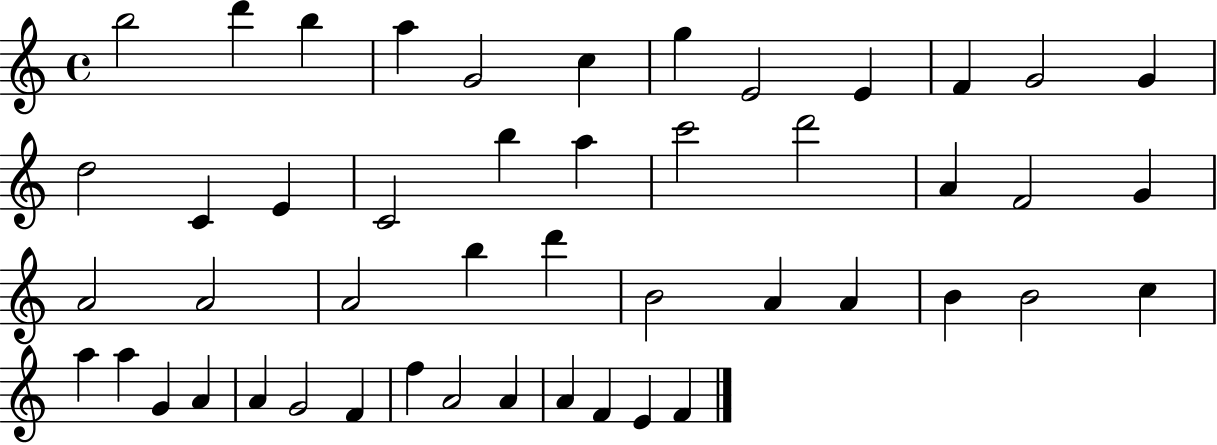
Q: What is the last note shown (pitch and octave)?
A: F4